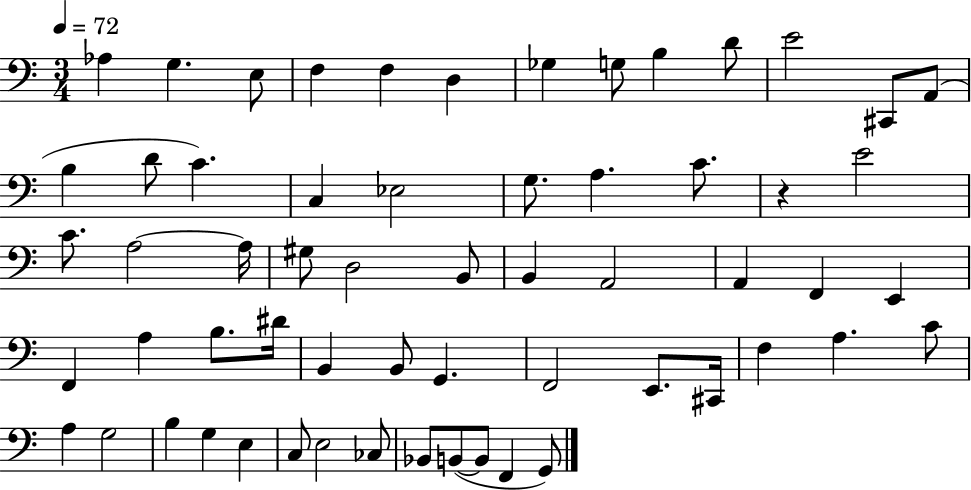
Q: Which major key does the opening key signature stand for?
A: C major